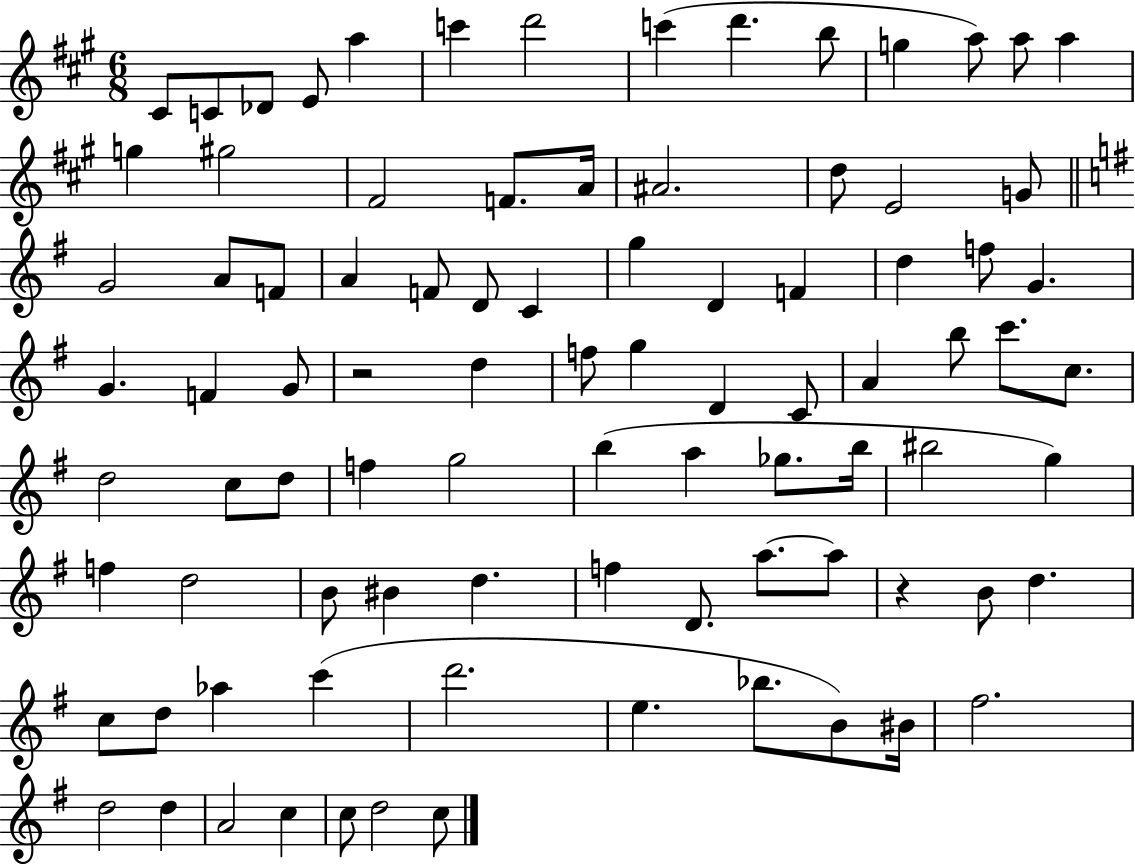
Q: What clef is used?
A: treble